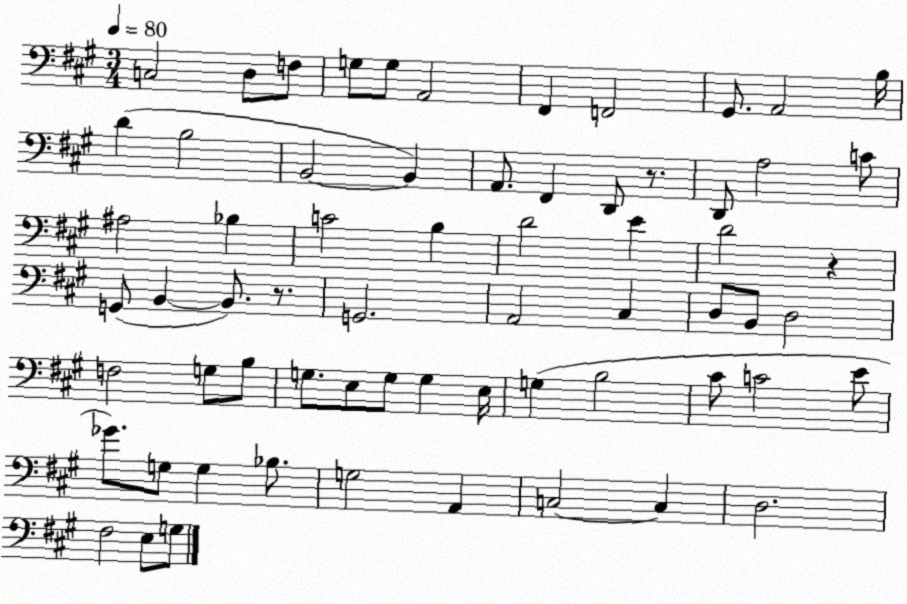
X:1
T:
M:3/4
L:1/8
Q:1/4=80
K:A clef=bass
=C,4 D, =F, | =G, =G, A,,4 | F,,2 =F,,4 | G,,3/2 A,,4 B,/2 |
(D2 B,4 | B,,4- B,,2) | A,,3/2 F,,2 D,, z3/2 | D,, A,4 =C |
^A,4 _B,2 | =C4 B,2 | D4 E2 | D4 z2 |
(=G,, B,,2- B,,3/2) z3/2 | =G,,6 | A,,4 C,2 | D, B,, D,4 |
=F,4 =G, B, | =G,3/2 E, =G, =G,2 E,/2 | (=G,2 B,4 | C =C4 E |
_G3/2) =G, =G,2 _B,3/2 | =G,4 A,,2 | =C,4- =C,2 | D,6 |
F,4 E, =G, |]